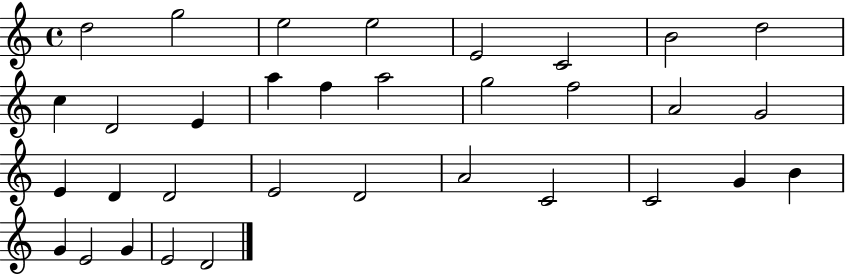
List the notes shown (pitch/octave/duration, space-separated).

D5/h G5/h E5/h E5/h E4/h C4/h B4/h D5/h C5/q D4/h E4/q A5/q F5/q A5/h G5/h F5/h A4/h G4/h E4/q D4/q D4/h E4/h D4/h A4/h C4/h C4/h G4/q B4/q G4/q E4/h G4/q E4/h D4/h